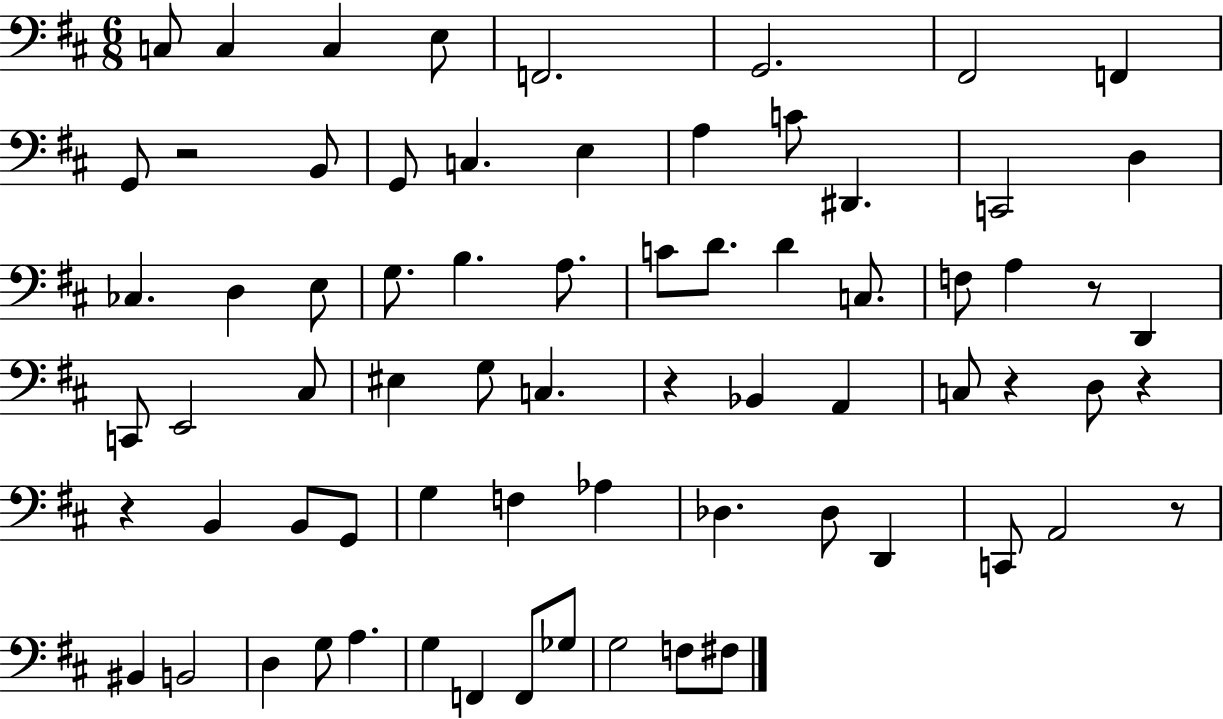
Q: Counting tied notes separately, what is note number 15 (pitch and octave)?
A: C4